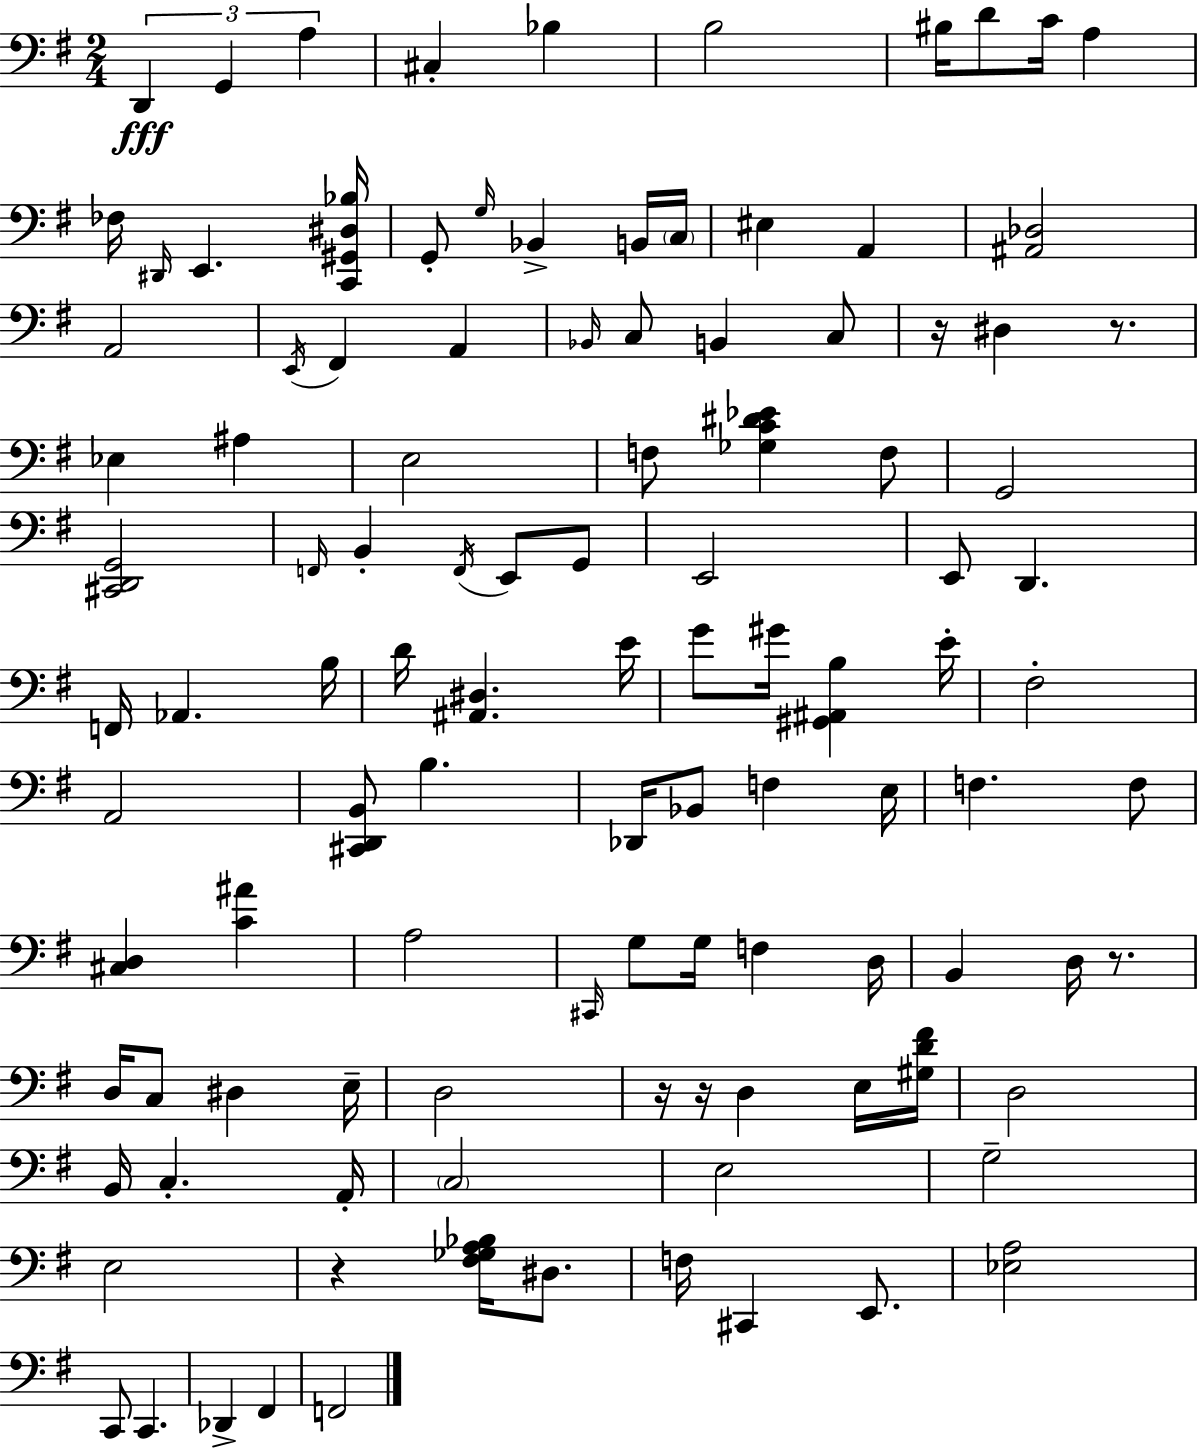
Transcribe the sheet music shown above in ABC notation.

X:1
T:
M:2/4
L:1/8
K:G clef=bass
(3!fff!D,,2 G,,2 A,2 | .^C,2 _B,2 | B,4 | ^B,/2 D C/2 A,2 |
_F,/2 {^D,,/2} E,,3 [C,,^G,,^D,_B,]/2 | .G,, {G,/2} !accent!_B,,2 =B,,/2 C,/2 | ^E,2 A,,2 | [^A,,_D,]4 |
A,,4 | {/E,,/2} F,,2 A,,2 | {_B,,/2} C, =B,,2 C, | z/2 ^D,2 z3/2 |
_E,2 ^A,2 | E,4 | =F, [_G,C^D_E]2 =F, | G,,4 |
[^C,,D,,G,,]4 | {=F,,/2} .B,,2 {/=F,,/2} E,, G,, | E,,4 | E,, D,,3 |
=F,,/2 _A,,3 B,/2 | D/2 [^A,,^D,]3 E/2 | G ^G/2 [^G,,^A,,B,]2 .E/2 | .F,4 |
A,,4 | [^C,,D,,B,,] B,3 | _D,,/2 _B,, =F,2 E,/2 | =F,3 =F, |
[^C,D,]2 [=C^A]2 | A,4 | {^C,,/2} G, G,/2 =F,2 D,/2 | B,,2 D,/2 z3/2 |
D,/2 C, ^D,2 !tenuto!E,/2 | D,4 | z/2 z/2 D,2 E,/2 [^G,DF]/2 | D,4 |
B,,/2 .C,3 .A,,/2 | C,4 | E,4 | !tenuto!G,4 |
E,4 | z2 [F,_G,A,_B,]/2 ^D,3/2 | =F,/2 ^C,,2 E,,3/2 | [_E,A,]4 |
C,, C,,3 | !accent!_D,,2 F,,2 | =F,,4 |]